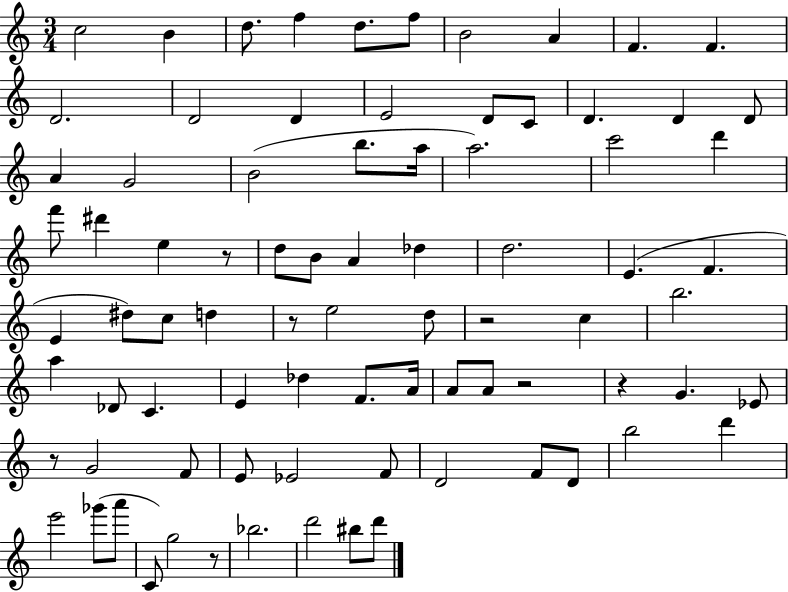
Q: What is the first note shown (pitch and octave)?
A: C5